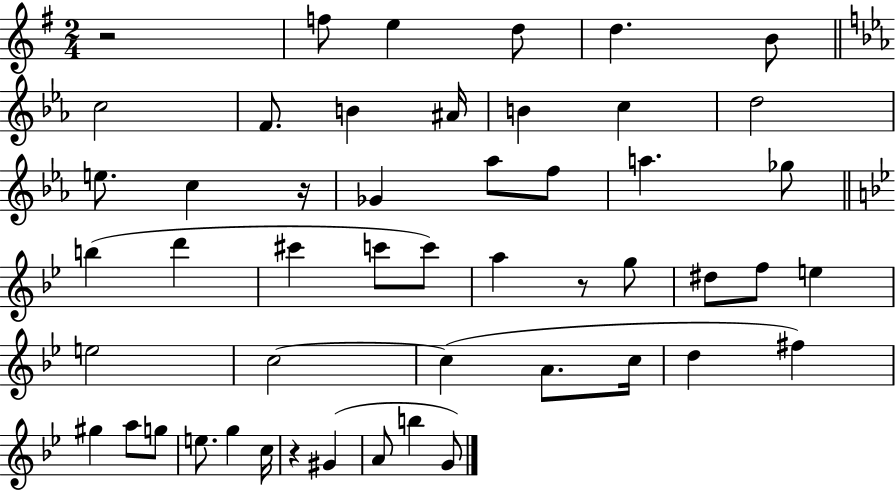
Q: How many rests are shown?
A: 4